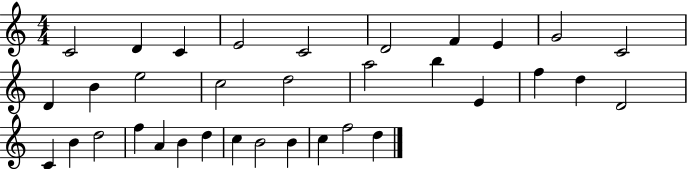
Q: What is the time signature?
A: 4/4